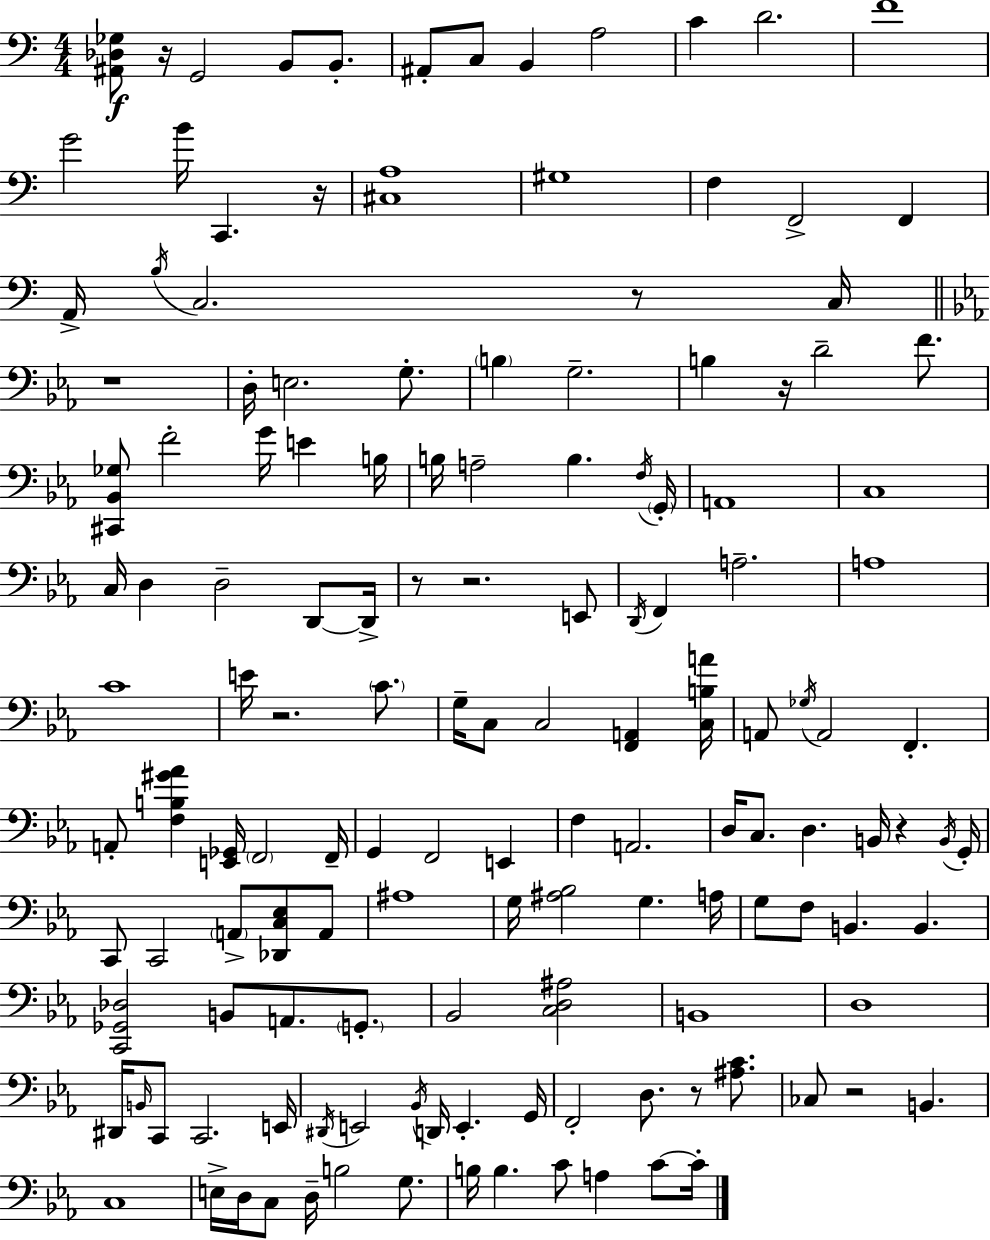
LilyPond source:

{
  \clef bass
  \numericTimeSignature
  \time 4/4
  \key c \major
  <ais, des ges>8\f r16 g,2 b,8 b,8.-. | ais,8-. c8 b,4 a2 | c'4 d'2. | f'1 | \break g'2 b'16 c,4. r16 | <cis a>1 | gis1 | f4 f,2-> f,4 | \break a,16-> \acciaccatura { b16 } c2. r8 c16 | \bar "||" \break \key c \minor r1 | d16-. e2. g8.-. | \parenthesize b4 g2.-- | b4 r16 d'2-- f'8. | \break <cis, bes, ges>8 f'2-. g'16 e'4 b16 | b16 a2-- b4. \acciaccatura { f16 } \parenthesize g,16-. | a,1 | c1 | \break c16 d4 d2-- d,8~ d,16-> | r8 r2. e,8 | \acciaccatura { d,16 } f,4 a2.-- | a1 | \break c'1 | e'16 r2. \parenthesize c'8. | g16-- c8 c2 <f, a,>4 <c b a'>16 | a,8 \acciaccatura { ges16 } a,2 f,4.-. | \break a,8-. <f b gis' aes'>4 <e, ges,>16 \parenthesize f,2 f,16-- | g,4 f,2 e,4 | f4 a,2. | d16 c8. d4. b,16 r4 \acciaccatura { b,16 } g,16-. | \break c,8 c,2 \parenthesize a,8-> <des, c ees>8 a,8 | ais1 | g16 <ais bes>2 g4. a16 | g8 f8 b,4. b,4. | \break <c, ges, des>2 b,8 a,8. \parenthesize g,8.-. | bes,2 <c d ais>2 | b,1 | d1 | \break dis,16 \grace { b,16 } c,8 c,2. e,16 | \acciaccatura { dis,16 } e,2 \acciaccatura { bes,16 } d,16 e,4.-. g,16 | f,2-. d8. r8 <ais c'>8. | ces8 r2 b,4. | \break c1 | e16-> d16 c8 d16-- b2 g8. | b16 b4. c'8 a4 c'8~ c'16-. | \bar "|."
}